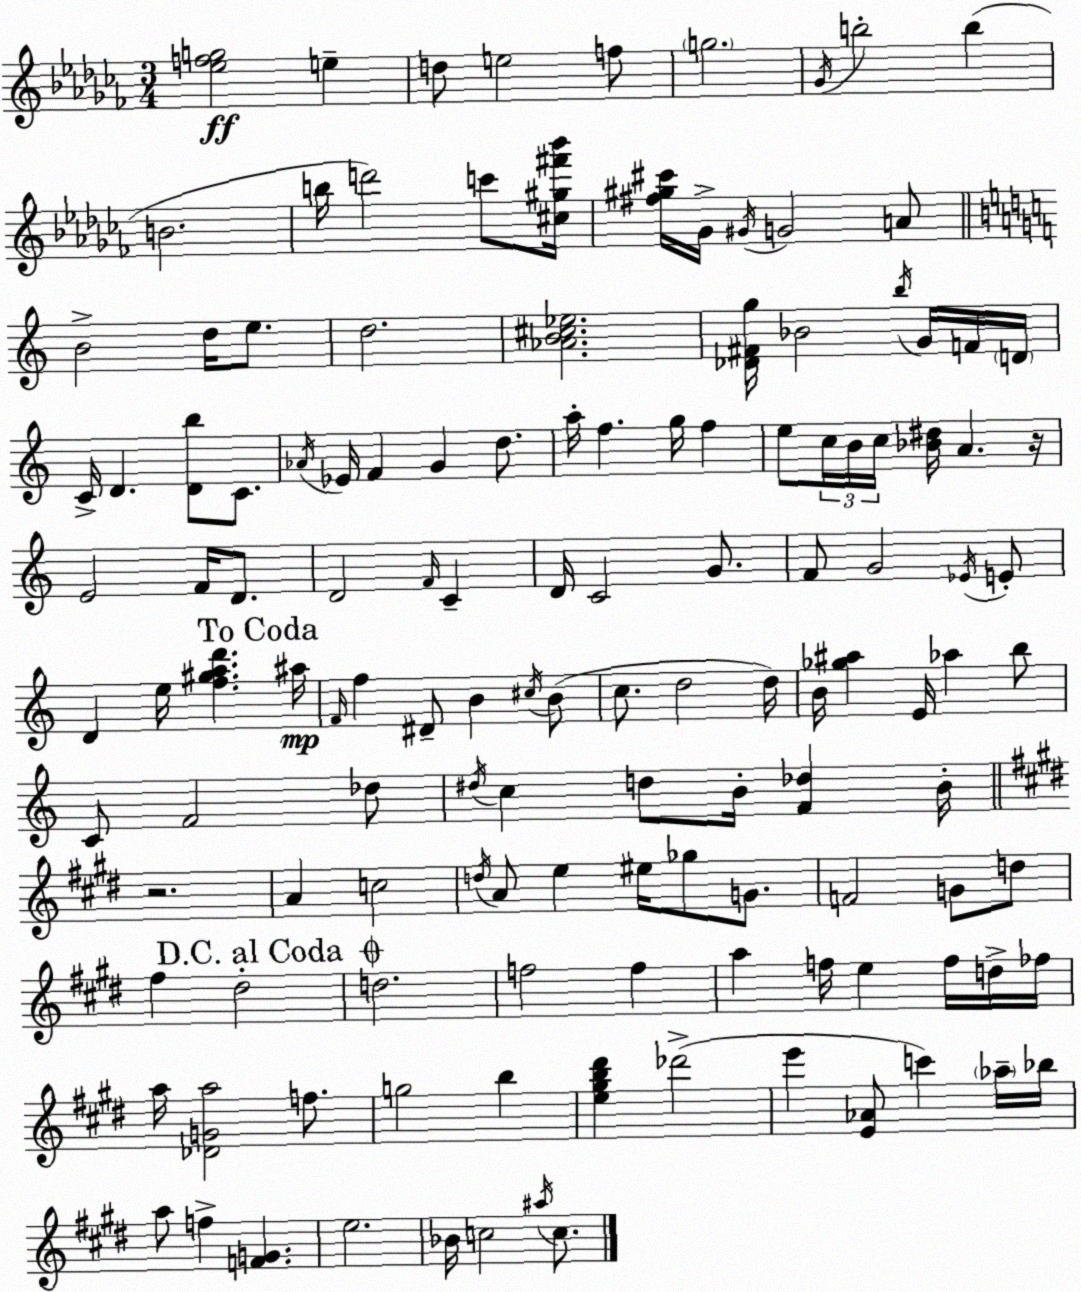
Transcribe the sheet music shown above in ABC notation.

X:1
T:
M:3/4
L:1/8
K:Abm
!ff![e=f=g]4 !tenuto!=e2 | =d =e4 =f | =g6 | {/G/2} .=b4 (=b2 |
=B6 | =b/2 =d'4) =c' [^c^g^f'_b']/2 | [^f^g^c']/2 !accent!_G/2 {/^G/2} =G4 =A ||
K:C
!accent!B4 d/2 e3/2 | d6 | [_AB^c_e]6 | [_D^Fg]/2 _B4 {/=b/2} G/2 =F/2 =D/2 |
!accent!C/2 D3 [Db] C3/2 | {/_A/2} _E/2 F2 G2 d3/2 | .a/2 f3 g/2 f2 | e (3c/2 B/2 c/2 [_B^d]/2 A3 z/2 |
E4 F/2 D3/2 | D4 {F/2} !tenuto!C2 | D/2 C4 G3/2 | F G4 {/_E/2} .=E |
D2 e/2 [f^gad']3 !mp!^a/2 "^To Coda"| {F/2} f2 !tenuto!^D B2 {/^c/2} (B | c3/2 d4 d/2) | B/2 [_g^a]2 E/2 _a2 b |
C F4 _d | {/^d/2} c2 =d .B/2 [F_d]2 .B/2 ||
K:E
z6 | A2 =c4 | {/=d/2} A e2 ^e/2 _g =G3/2 | =F4 =G =d |
f2 .d4 "^D.C. al Coda"| !coda!=d6 | =f4 =f2 | a2 =f/2 e2 =f/2 !accent!=d/2 _f/2 |
a/2 [_D=Ga]4 =f3/2 | =g4 b2 | [egbd']2 (!accent!_d'4 | e'2 [E_A] =c'2) !tenuto!_a/2 _b/2 |
a !accent!=f2 [=F=G]3 | e6 | _B/2 =c4 {/^a/2} =c3/2 |]